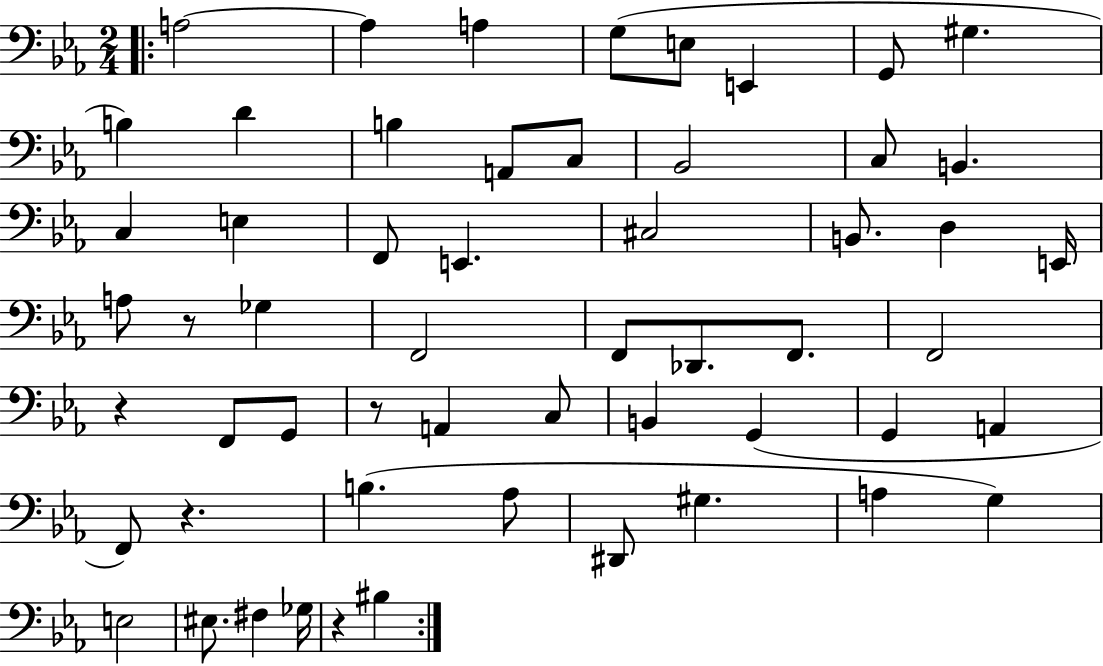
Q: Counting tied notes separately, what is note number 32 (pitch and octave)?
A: F2